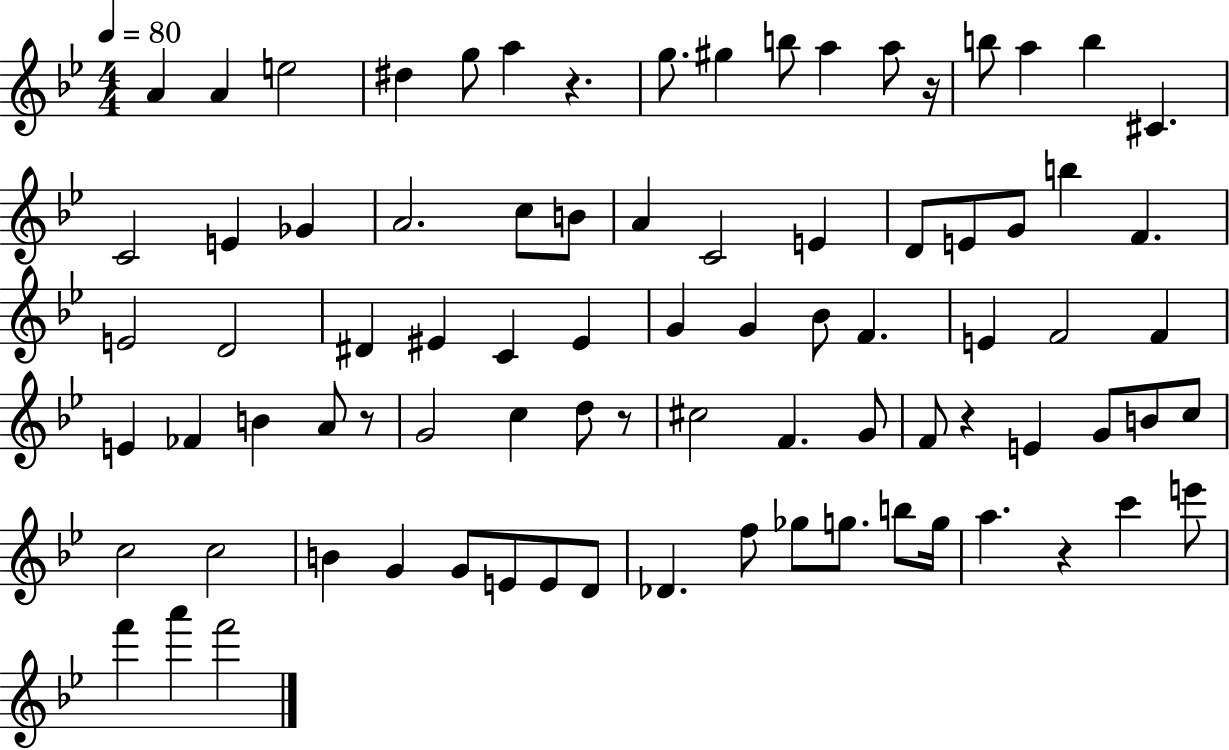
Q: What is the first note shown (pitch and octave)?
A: A4